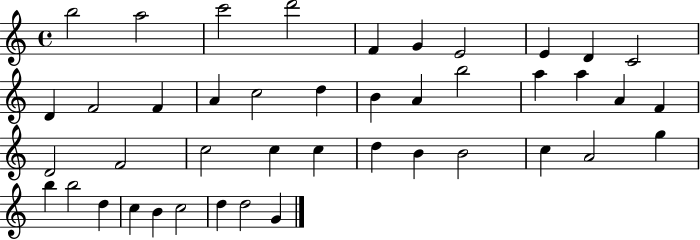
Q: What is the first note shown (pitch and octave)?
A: B5